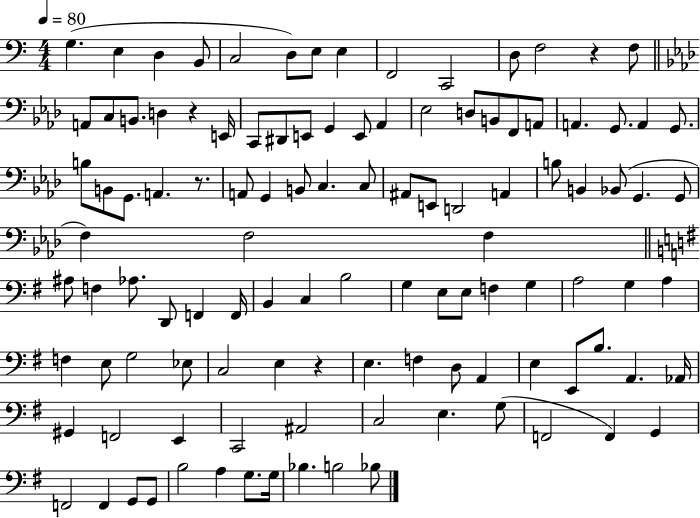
{
  \clef bass
  \numericTimeSignature
  \time 4/4
  \key c \major
  \tempo 4 = 80
  g4.( e4 d4 b,8 | c2 d8) e8 e4 | f,2 c,2 | d8 f2 r4 f8 | \break \bar "||" \break \key f \minor a,8 c8 b,8. d4 r4 e,16 | c,8 dis,8 e,8 g,4 e,8 aes,4 | ees2 d8 b,8 f,8 a,8 | a,4. g,8. a,4 g,8. | \break b8 b,8 g,8. a,4. r8. | a,8 g,4 b,8 c4. c8 | ais,8 e,8 d,2 a,4 | b8 b,4 bes,8( g,4. g,8 | \break f4) f2 f4 | \bar "||" \break \key g \major ais8 f4 aes8. d,8 f,4 f,16 | b,4 c4 b2 | g4 e8 e8 f4 g4 | a2 g4 a4 | \break f4 e8 g2 ees8 | c2 e4 r4 | e4. f4 d8 a,4 | e4 e,8 b8. a,4. aes,16 | \break gis,4 f,2 e,4 | c,2 ais,2 | c2 e4. g8( | f,2 f,4) g,4 | \break f,2 f,4 g,8 g,8 | b2 a4 g8. g16 | bes4. b2 bes8 | \bar "|."
}